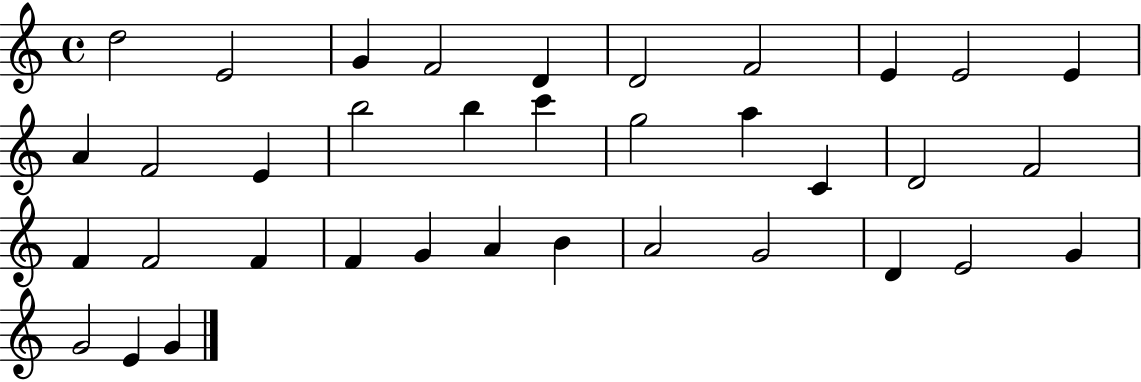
{
  \clef treble
  \time 4/4
  \defaultTimeSignature
  \key c \major
  d''2 e'2 | g'4 f'2 d'4 | d'2 f'2 | e'4 e'2 e'4 | \break a'4 f'2 e'4 | b''2 b''4 c'''4 | g''2 a''4 c'4 | d'2 f'2 | \break f'4 f'2 f'4 | f'4 g'4 a'4 b'4 | a'2 g'2 | d'4 e'2 g'4 | \break g'2 e'4 g'4 | \bar "|."
}